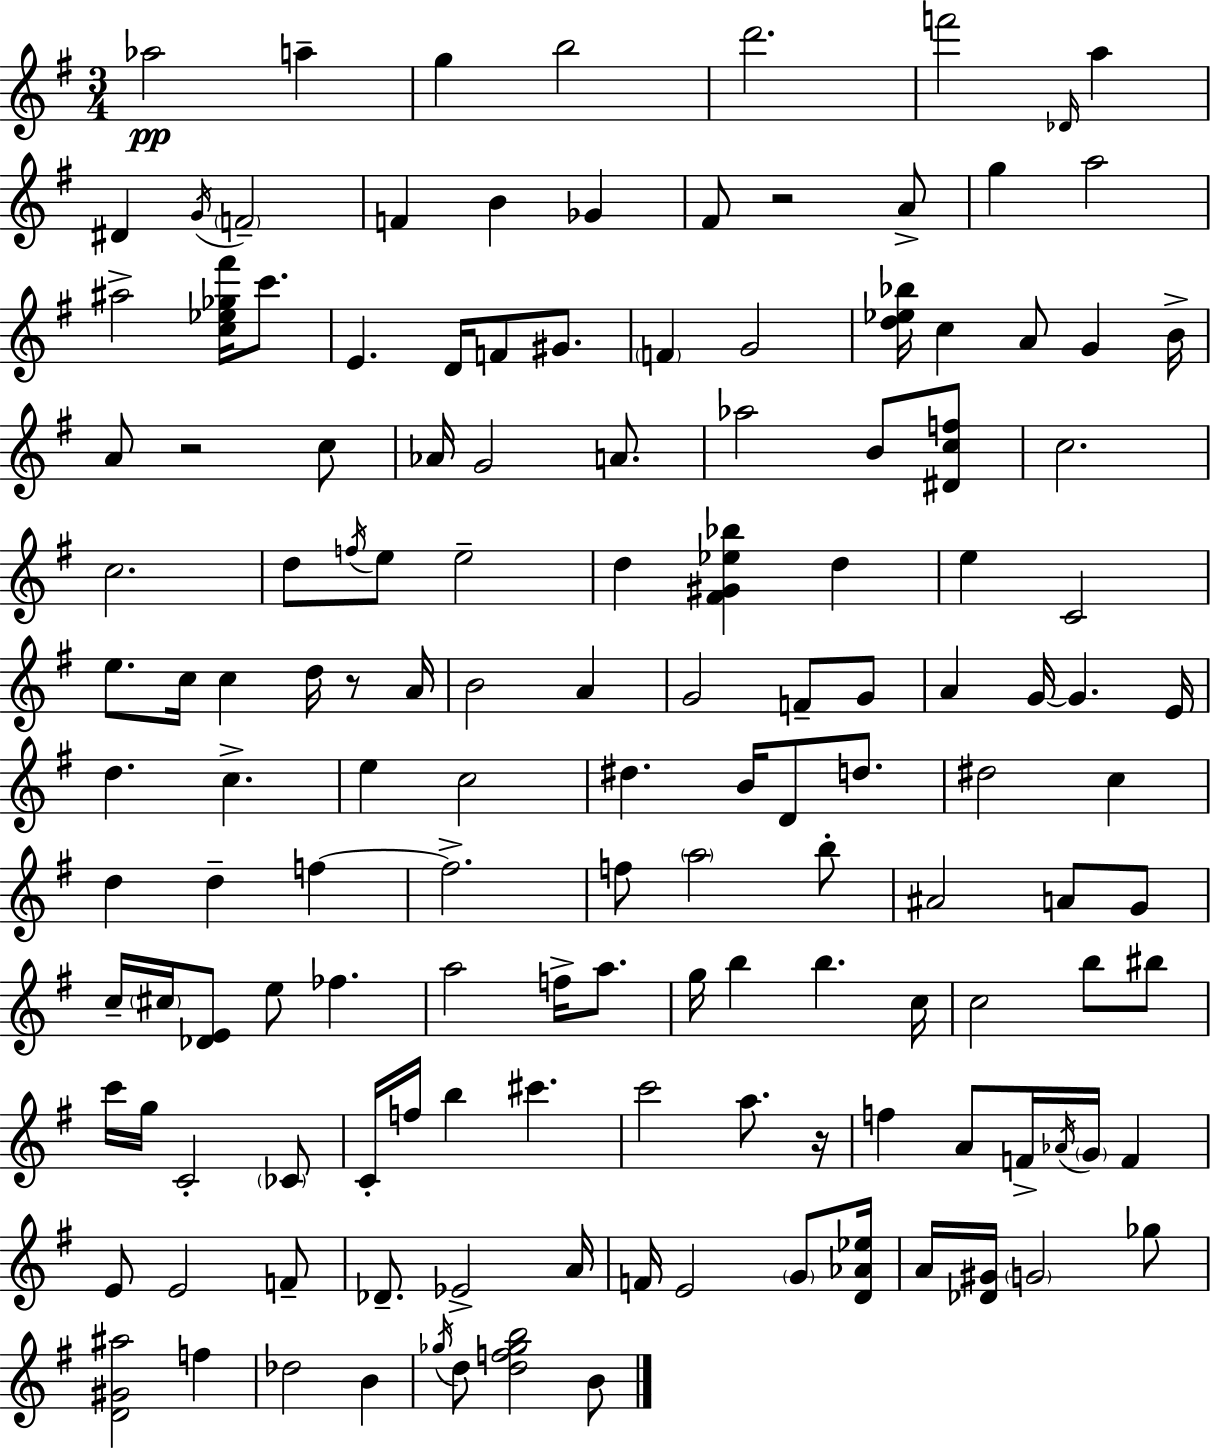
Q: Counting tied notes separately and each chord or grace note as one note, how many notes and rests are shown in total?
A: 142